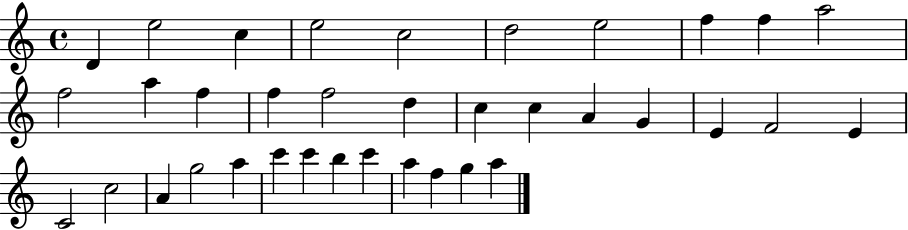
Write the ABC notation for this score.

X:1
T:
M:C
L:1/8
K:C
D2 e4 c2 | e4 c4 | d4 e4 | f2 f2 a4 |
f4 a2 f2 | f2 f4 d2 | c2 c2 A2 G2 | E2 F4 E2 |
C4 c4 | A2 g4 a2 | c'2 c'2 b2 c'2 | a2 f2 g2 a2 |]